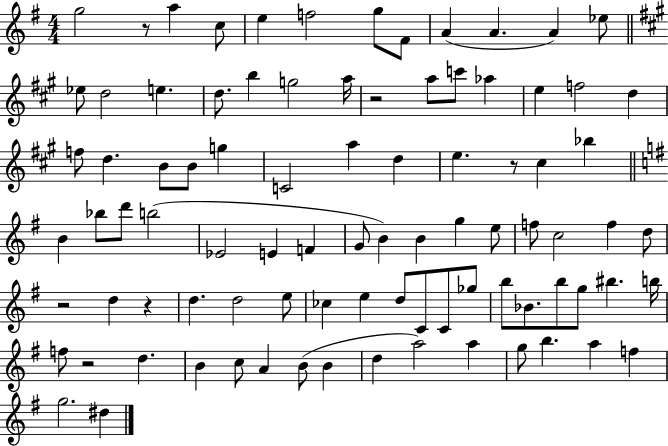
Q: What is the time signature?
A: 4/4